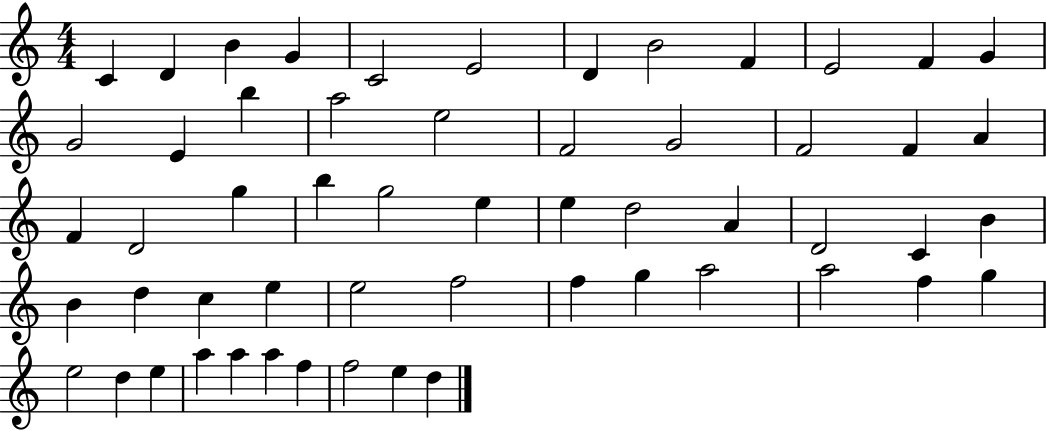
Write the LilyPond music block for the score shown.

{
  \clef treble
  \numericTimeSignature
  \time 4/4
  \key c \major
  c'4 d'4 b'4 g'4 | c'2 e'2 | d'4 b'2 f'4 | e'2 f'4 g'4 | \break g'2 e'4 b''4 | a''2 e''2 | f'2 g'2 | f'2 f'4 a'4 | \break f'4 d'2 g''4 | b''4 g''2 e''4 | e''4 d''2 a'4 | d'2 c'4 b'4 | \break b'4 d''4 c''4 e''4 | e''2 f''2 | f''4 g''4 a''2 | a''2 f''4 g''4 | \break e''2 d''4 e''4 | a''4 a''4 a''4 f''4 | f''2 e''4 d''4 | \bar "|."
}